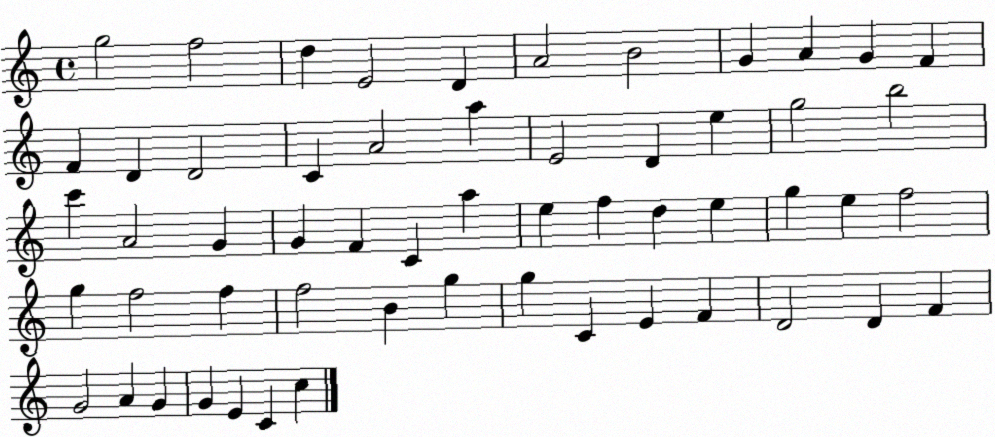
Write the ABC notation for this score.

X:1
T:
M:C
L:1/8
K:C
g4 f4 | d2 E4 D2 | A4 B4 | G2 A2 G2 F2 |
F2 D2 D4 | C2 A4 a2 | E4 D2 e2 | g4 b4 |
c'2 A4 G2 | G2 F2 C2 a2 | e2 f2 d2 e2 | g2 e2 f4 |
g2 f4 f2 | f4 B2 g2 | g2 C2 E2 F2 | D4 D2 F2 |
G4 A2 G2 | G2 E2 C2 c2 |]